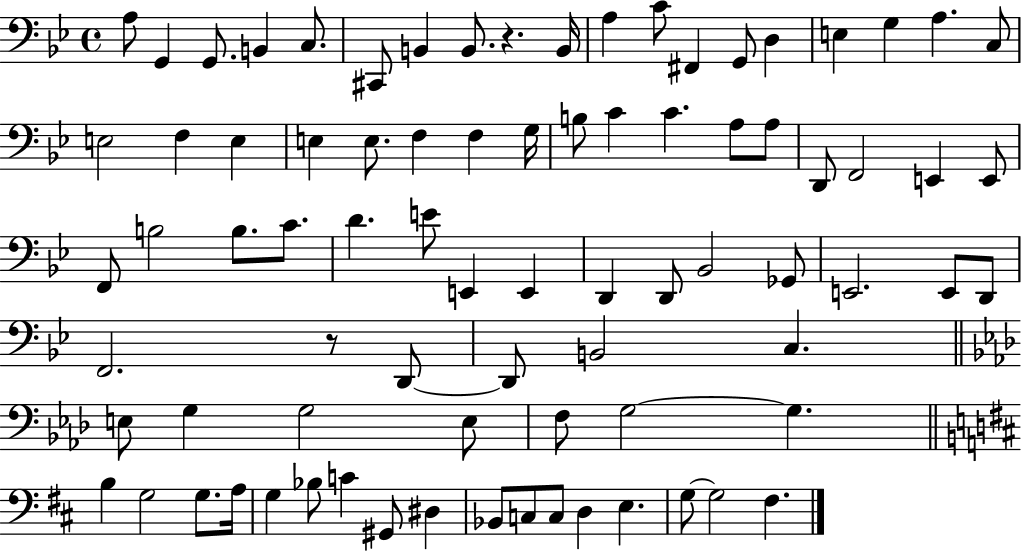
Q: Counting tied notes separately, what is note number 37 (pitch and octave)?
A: B3